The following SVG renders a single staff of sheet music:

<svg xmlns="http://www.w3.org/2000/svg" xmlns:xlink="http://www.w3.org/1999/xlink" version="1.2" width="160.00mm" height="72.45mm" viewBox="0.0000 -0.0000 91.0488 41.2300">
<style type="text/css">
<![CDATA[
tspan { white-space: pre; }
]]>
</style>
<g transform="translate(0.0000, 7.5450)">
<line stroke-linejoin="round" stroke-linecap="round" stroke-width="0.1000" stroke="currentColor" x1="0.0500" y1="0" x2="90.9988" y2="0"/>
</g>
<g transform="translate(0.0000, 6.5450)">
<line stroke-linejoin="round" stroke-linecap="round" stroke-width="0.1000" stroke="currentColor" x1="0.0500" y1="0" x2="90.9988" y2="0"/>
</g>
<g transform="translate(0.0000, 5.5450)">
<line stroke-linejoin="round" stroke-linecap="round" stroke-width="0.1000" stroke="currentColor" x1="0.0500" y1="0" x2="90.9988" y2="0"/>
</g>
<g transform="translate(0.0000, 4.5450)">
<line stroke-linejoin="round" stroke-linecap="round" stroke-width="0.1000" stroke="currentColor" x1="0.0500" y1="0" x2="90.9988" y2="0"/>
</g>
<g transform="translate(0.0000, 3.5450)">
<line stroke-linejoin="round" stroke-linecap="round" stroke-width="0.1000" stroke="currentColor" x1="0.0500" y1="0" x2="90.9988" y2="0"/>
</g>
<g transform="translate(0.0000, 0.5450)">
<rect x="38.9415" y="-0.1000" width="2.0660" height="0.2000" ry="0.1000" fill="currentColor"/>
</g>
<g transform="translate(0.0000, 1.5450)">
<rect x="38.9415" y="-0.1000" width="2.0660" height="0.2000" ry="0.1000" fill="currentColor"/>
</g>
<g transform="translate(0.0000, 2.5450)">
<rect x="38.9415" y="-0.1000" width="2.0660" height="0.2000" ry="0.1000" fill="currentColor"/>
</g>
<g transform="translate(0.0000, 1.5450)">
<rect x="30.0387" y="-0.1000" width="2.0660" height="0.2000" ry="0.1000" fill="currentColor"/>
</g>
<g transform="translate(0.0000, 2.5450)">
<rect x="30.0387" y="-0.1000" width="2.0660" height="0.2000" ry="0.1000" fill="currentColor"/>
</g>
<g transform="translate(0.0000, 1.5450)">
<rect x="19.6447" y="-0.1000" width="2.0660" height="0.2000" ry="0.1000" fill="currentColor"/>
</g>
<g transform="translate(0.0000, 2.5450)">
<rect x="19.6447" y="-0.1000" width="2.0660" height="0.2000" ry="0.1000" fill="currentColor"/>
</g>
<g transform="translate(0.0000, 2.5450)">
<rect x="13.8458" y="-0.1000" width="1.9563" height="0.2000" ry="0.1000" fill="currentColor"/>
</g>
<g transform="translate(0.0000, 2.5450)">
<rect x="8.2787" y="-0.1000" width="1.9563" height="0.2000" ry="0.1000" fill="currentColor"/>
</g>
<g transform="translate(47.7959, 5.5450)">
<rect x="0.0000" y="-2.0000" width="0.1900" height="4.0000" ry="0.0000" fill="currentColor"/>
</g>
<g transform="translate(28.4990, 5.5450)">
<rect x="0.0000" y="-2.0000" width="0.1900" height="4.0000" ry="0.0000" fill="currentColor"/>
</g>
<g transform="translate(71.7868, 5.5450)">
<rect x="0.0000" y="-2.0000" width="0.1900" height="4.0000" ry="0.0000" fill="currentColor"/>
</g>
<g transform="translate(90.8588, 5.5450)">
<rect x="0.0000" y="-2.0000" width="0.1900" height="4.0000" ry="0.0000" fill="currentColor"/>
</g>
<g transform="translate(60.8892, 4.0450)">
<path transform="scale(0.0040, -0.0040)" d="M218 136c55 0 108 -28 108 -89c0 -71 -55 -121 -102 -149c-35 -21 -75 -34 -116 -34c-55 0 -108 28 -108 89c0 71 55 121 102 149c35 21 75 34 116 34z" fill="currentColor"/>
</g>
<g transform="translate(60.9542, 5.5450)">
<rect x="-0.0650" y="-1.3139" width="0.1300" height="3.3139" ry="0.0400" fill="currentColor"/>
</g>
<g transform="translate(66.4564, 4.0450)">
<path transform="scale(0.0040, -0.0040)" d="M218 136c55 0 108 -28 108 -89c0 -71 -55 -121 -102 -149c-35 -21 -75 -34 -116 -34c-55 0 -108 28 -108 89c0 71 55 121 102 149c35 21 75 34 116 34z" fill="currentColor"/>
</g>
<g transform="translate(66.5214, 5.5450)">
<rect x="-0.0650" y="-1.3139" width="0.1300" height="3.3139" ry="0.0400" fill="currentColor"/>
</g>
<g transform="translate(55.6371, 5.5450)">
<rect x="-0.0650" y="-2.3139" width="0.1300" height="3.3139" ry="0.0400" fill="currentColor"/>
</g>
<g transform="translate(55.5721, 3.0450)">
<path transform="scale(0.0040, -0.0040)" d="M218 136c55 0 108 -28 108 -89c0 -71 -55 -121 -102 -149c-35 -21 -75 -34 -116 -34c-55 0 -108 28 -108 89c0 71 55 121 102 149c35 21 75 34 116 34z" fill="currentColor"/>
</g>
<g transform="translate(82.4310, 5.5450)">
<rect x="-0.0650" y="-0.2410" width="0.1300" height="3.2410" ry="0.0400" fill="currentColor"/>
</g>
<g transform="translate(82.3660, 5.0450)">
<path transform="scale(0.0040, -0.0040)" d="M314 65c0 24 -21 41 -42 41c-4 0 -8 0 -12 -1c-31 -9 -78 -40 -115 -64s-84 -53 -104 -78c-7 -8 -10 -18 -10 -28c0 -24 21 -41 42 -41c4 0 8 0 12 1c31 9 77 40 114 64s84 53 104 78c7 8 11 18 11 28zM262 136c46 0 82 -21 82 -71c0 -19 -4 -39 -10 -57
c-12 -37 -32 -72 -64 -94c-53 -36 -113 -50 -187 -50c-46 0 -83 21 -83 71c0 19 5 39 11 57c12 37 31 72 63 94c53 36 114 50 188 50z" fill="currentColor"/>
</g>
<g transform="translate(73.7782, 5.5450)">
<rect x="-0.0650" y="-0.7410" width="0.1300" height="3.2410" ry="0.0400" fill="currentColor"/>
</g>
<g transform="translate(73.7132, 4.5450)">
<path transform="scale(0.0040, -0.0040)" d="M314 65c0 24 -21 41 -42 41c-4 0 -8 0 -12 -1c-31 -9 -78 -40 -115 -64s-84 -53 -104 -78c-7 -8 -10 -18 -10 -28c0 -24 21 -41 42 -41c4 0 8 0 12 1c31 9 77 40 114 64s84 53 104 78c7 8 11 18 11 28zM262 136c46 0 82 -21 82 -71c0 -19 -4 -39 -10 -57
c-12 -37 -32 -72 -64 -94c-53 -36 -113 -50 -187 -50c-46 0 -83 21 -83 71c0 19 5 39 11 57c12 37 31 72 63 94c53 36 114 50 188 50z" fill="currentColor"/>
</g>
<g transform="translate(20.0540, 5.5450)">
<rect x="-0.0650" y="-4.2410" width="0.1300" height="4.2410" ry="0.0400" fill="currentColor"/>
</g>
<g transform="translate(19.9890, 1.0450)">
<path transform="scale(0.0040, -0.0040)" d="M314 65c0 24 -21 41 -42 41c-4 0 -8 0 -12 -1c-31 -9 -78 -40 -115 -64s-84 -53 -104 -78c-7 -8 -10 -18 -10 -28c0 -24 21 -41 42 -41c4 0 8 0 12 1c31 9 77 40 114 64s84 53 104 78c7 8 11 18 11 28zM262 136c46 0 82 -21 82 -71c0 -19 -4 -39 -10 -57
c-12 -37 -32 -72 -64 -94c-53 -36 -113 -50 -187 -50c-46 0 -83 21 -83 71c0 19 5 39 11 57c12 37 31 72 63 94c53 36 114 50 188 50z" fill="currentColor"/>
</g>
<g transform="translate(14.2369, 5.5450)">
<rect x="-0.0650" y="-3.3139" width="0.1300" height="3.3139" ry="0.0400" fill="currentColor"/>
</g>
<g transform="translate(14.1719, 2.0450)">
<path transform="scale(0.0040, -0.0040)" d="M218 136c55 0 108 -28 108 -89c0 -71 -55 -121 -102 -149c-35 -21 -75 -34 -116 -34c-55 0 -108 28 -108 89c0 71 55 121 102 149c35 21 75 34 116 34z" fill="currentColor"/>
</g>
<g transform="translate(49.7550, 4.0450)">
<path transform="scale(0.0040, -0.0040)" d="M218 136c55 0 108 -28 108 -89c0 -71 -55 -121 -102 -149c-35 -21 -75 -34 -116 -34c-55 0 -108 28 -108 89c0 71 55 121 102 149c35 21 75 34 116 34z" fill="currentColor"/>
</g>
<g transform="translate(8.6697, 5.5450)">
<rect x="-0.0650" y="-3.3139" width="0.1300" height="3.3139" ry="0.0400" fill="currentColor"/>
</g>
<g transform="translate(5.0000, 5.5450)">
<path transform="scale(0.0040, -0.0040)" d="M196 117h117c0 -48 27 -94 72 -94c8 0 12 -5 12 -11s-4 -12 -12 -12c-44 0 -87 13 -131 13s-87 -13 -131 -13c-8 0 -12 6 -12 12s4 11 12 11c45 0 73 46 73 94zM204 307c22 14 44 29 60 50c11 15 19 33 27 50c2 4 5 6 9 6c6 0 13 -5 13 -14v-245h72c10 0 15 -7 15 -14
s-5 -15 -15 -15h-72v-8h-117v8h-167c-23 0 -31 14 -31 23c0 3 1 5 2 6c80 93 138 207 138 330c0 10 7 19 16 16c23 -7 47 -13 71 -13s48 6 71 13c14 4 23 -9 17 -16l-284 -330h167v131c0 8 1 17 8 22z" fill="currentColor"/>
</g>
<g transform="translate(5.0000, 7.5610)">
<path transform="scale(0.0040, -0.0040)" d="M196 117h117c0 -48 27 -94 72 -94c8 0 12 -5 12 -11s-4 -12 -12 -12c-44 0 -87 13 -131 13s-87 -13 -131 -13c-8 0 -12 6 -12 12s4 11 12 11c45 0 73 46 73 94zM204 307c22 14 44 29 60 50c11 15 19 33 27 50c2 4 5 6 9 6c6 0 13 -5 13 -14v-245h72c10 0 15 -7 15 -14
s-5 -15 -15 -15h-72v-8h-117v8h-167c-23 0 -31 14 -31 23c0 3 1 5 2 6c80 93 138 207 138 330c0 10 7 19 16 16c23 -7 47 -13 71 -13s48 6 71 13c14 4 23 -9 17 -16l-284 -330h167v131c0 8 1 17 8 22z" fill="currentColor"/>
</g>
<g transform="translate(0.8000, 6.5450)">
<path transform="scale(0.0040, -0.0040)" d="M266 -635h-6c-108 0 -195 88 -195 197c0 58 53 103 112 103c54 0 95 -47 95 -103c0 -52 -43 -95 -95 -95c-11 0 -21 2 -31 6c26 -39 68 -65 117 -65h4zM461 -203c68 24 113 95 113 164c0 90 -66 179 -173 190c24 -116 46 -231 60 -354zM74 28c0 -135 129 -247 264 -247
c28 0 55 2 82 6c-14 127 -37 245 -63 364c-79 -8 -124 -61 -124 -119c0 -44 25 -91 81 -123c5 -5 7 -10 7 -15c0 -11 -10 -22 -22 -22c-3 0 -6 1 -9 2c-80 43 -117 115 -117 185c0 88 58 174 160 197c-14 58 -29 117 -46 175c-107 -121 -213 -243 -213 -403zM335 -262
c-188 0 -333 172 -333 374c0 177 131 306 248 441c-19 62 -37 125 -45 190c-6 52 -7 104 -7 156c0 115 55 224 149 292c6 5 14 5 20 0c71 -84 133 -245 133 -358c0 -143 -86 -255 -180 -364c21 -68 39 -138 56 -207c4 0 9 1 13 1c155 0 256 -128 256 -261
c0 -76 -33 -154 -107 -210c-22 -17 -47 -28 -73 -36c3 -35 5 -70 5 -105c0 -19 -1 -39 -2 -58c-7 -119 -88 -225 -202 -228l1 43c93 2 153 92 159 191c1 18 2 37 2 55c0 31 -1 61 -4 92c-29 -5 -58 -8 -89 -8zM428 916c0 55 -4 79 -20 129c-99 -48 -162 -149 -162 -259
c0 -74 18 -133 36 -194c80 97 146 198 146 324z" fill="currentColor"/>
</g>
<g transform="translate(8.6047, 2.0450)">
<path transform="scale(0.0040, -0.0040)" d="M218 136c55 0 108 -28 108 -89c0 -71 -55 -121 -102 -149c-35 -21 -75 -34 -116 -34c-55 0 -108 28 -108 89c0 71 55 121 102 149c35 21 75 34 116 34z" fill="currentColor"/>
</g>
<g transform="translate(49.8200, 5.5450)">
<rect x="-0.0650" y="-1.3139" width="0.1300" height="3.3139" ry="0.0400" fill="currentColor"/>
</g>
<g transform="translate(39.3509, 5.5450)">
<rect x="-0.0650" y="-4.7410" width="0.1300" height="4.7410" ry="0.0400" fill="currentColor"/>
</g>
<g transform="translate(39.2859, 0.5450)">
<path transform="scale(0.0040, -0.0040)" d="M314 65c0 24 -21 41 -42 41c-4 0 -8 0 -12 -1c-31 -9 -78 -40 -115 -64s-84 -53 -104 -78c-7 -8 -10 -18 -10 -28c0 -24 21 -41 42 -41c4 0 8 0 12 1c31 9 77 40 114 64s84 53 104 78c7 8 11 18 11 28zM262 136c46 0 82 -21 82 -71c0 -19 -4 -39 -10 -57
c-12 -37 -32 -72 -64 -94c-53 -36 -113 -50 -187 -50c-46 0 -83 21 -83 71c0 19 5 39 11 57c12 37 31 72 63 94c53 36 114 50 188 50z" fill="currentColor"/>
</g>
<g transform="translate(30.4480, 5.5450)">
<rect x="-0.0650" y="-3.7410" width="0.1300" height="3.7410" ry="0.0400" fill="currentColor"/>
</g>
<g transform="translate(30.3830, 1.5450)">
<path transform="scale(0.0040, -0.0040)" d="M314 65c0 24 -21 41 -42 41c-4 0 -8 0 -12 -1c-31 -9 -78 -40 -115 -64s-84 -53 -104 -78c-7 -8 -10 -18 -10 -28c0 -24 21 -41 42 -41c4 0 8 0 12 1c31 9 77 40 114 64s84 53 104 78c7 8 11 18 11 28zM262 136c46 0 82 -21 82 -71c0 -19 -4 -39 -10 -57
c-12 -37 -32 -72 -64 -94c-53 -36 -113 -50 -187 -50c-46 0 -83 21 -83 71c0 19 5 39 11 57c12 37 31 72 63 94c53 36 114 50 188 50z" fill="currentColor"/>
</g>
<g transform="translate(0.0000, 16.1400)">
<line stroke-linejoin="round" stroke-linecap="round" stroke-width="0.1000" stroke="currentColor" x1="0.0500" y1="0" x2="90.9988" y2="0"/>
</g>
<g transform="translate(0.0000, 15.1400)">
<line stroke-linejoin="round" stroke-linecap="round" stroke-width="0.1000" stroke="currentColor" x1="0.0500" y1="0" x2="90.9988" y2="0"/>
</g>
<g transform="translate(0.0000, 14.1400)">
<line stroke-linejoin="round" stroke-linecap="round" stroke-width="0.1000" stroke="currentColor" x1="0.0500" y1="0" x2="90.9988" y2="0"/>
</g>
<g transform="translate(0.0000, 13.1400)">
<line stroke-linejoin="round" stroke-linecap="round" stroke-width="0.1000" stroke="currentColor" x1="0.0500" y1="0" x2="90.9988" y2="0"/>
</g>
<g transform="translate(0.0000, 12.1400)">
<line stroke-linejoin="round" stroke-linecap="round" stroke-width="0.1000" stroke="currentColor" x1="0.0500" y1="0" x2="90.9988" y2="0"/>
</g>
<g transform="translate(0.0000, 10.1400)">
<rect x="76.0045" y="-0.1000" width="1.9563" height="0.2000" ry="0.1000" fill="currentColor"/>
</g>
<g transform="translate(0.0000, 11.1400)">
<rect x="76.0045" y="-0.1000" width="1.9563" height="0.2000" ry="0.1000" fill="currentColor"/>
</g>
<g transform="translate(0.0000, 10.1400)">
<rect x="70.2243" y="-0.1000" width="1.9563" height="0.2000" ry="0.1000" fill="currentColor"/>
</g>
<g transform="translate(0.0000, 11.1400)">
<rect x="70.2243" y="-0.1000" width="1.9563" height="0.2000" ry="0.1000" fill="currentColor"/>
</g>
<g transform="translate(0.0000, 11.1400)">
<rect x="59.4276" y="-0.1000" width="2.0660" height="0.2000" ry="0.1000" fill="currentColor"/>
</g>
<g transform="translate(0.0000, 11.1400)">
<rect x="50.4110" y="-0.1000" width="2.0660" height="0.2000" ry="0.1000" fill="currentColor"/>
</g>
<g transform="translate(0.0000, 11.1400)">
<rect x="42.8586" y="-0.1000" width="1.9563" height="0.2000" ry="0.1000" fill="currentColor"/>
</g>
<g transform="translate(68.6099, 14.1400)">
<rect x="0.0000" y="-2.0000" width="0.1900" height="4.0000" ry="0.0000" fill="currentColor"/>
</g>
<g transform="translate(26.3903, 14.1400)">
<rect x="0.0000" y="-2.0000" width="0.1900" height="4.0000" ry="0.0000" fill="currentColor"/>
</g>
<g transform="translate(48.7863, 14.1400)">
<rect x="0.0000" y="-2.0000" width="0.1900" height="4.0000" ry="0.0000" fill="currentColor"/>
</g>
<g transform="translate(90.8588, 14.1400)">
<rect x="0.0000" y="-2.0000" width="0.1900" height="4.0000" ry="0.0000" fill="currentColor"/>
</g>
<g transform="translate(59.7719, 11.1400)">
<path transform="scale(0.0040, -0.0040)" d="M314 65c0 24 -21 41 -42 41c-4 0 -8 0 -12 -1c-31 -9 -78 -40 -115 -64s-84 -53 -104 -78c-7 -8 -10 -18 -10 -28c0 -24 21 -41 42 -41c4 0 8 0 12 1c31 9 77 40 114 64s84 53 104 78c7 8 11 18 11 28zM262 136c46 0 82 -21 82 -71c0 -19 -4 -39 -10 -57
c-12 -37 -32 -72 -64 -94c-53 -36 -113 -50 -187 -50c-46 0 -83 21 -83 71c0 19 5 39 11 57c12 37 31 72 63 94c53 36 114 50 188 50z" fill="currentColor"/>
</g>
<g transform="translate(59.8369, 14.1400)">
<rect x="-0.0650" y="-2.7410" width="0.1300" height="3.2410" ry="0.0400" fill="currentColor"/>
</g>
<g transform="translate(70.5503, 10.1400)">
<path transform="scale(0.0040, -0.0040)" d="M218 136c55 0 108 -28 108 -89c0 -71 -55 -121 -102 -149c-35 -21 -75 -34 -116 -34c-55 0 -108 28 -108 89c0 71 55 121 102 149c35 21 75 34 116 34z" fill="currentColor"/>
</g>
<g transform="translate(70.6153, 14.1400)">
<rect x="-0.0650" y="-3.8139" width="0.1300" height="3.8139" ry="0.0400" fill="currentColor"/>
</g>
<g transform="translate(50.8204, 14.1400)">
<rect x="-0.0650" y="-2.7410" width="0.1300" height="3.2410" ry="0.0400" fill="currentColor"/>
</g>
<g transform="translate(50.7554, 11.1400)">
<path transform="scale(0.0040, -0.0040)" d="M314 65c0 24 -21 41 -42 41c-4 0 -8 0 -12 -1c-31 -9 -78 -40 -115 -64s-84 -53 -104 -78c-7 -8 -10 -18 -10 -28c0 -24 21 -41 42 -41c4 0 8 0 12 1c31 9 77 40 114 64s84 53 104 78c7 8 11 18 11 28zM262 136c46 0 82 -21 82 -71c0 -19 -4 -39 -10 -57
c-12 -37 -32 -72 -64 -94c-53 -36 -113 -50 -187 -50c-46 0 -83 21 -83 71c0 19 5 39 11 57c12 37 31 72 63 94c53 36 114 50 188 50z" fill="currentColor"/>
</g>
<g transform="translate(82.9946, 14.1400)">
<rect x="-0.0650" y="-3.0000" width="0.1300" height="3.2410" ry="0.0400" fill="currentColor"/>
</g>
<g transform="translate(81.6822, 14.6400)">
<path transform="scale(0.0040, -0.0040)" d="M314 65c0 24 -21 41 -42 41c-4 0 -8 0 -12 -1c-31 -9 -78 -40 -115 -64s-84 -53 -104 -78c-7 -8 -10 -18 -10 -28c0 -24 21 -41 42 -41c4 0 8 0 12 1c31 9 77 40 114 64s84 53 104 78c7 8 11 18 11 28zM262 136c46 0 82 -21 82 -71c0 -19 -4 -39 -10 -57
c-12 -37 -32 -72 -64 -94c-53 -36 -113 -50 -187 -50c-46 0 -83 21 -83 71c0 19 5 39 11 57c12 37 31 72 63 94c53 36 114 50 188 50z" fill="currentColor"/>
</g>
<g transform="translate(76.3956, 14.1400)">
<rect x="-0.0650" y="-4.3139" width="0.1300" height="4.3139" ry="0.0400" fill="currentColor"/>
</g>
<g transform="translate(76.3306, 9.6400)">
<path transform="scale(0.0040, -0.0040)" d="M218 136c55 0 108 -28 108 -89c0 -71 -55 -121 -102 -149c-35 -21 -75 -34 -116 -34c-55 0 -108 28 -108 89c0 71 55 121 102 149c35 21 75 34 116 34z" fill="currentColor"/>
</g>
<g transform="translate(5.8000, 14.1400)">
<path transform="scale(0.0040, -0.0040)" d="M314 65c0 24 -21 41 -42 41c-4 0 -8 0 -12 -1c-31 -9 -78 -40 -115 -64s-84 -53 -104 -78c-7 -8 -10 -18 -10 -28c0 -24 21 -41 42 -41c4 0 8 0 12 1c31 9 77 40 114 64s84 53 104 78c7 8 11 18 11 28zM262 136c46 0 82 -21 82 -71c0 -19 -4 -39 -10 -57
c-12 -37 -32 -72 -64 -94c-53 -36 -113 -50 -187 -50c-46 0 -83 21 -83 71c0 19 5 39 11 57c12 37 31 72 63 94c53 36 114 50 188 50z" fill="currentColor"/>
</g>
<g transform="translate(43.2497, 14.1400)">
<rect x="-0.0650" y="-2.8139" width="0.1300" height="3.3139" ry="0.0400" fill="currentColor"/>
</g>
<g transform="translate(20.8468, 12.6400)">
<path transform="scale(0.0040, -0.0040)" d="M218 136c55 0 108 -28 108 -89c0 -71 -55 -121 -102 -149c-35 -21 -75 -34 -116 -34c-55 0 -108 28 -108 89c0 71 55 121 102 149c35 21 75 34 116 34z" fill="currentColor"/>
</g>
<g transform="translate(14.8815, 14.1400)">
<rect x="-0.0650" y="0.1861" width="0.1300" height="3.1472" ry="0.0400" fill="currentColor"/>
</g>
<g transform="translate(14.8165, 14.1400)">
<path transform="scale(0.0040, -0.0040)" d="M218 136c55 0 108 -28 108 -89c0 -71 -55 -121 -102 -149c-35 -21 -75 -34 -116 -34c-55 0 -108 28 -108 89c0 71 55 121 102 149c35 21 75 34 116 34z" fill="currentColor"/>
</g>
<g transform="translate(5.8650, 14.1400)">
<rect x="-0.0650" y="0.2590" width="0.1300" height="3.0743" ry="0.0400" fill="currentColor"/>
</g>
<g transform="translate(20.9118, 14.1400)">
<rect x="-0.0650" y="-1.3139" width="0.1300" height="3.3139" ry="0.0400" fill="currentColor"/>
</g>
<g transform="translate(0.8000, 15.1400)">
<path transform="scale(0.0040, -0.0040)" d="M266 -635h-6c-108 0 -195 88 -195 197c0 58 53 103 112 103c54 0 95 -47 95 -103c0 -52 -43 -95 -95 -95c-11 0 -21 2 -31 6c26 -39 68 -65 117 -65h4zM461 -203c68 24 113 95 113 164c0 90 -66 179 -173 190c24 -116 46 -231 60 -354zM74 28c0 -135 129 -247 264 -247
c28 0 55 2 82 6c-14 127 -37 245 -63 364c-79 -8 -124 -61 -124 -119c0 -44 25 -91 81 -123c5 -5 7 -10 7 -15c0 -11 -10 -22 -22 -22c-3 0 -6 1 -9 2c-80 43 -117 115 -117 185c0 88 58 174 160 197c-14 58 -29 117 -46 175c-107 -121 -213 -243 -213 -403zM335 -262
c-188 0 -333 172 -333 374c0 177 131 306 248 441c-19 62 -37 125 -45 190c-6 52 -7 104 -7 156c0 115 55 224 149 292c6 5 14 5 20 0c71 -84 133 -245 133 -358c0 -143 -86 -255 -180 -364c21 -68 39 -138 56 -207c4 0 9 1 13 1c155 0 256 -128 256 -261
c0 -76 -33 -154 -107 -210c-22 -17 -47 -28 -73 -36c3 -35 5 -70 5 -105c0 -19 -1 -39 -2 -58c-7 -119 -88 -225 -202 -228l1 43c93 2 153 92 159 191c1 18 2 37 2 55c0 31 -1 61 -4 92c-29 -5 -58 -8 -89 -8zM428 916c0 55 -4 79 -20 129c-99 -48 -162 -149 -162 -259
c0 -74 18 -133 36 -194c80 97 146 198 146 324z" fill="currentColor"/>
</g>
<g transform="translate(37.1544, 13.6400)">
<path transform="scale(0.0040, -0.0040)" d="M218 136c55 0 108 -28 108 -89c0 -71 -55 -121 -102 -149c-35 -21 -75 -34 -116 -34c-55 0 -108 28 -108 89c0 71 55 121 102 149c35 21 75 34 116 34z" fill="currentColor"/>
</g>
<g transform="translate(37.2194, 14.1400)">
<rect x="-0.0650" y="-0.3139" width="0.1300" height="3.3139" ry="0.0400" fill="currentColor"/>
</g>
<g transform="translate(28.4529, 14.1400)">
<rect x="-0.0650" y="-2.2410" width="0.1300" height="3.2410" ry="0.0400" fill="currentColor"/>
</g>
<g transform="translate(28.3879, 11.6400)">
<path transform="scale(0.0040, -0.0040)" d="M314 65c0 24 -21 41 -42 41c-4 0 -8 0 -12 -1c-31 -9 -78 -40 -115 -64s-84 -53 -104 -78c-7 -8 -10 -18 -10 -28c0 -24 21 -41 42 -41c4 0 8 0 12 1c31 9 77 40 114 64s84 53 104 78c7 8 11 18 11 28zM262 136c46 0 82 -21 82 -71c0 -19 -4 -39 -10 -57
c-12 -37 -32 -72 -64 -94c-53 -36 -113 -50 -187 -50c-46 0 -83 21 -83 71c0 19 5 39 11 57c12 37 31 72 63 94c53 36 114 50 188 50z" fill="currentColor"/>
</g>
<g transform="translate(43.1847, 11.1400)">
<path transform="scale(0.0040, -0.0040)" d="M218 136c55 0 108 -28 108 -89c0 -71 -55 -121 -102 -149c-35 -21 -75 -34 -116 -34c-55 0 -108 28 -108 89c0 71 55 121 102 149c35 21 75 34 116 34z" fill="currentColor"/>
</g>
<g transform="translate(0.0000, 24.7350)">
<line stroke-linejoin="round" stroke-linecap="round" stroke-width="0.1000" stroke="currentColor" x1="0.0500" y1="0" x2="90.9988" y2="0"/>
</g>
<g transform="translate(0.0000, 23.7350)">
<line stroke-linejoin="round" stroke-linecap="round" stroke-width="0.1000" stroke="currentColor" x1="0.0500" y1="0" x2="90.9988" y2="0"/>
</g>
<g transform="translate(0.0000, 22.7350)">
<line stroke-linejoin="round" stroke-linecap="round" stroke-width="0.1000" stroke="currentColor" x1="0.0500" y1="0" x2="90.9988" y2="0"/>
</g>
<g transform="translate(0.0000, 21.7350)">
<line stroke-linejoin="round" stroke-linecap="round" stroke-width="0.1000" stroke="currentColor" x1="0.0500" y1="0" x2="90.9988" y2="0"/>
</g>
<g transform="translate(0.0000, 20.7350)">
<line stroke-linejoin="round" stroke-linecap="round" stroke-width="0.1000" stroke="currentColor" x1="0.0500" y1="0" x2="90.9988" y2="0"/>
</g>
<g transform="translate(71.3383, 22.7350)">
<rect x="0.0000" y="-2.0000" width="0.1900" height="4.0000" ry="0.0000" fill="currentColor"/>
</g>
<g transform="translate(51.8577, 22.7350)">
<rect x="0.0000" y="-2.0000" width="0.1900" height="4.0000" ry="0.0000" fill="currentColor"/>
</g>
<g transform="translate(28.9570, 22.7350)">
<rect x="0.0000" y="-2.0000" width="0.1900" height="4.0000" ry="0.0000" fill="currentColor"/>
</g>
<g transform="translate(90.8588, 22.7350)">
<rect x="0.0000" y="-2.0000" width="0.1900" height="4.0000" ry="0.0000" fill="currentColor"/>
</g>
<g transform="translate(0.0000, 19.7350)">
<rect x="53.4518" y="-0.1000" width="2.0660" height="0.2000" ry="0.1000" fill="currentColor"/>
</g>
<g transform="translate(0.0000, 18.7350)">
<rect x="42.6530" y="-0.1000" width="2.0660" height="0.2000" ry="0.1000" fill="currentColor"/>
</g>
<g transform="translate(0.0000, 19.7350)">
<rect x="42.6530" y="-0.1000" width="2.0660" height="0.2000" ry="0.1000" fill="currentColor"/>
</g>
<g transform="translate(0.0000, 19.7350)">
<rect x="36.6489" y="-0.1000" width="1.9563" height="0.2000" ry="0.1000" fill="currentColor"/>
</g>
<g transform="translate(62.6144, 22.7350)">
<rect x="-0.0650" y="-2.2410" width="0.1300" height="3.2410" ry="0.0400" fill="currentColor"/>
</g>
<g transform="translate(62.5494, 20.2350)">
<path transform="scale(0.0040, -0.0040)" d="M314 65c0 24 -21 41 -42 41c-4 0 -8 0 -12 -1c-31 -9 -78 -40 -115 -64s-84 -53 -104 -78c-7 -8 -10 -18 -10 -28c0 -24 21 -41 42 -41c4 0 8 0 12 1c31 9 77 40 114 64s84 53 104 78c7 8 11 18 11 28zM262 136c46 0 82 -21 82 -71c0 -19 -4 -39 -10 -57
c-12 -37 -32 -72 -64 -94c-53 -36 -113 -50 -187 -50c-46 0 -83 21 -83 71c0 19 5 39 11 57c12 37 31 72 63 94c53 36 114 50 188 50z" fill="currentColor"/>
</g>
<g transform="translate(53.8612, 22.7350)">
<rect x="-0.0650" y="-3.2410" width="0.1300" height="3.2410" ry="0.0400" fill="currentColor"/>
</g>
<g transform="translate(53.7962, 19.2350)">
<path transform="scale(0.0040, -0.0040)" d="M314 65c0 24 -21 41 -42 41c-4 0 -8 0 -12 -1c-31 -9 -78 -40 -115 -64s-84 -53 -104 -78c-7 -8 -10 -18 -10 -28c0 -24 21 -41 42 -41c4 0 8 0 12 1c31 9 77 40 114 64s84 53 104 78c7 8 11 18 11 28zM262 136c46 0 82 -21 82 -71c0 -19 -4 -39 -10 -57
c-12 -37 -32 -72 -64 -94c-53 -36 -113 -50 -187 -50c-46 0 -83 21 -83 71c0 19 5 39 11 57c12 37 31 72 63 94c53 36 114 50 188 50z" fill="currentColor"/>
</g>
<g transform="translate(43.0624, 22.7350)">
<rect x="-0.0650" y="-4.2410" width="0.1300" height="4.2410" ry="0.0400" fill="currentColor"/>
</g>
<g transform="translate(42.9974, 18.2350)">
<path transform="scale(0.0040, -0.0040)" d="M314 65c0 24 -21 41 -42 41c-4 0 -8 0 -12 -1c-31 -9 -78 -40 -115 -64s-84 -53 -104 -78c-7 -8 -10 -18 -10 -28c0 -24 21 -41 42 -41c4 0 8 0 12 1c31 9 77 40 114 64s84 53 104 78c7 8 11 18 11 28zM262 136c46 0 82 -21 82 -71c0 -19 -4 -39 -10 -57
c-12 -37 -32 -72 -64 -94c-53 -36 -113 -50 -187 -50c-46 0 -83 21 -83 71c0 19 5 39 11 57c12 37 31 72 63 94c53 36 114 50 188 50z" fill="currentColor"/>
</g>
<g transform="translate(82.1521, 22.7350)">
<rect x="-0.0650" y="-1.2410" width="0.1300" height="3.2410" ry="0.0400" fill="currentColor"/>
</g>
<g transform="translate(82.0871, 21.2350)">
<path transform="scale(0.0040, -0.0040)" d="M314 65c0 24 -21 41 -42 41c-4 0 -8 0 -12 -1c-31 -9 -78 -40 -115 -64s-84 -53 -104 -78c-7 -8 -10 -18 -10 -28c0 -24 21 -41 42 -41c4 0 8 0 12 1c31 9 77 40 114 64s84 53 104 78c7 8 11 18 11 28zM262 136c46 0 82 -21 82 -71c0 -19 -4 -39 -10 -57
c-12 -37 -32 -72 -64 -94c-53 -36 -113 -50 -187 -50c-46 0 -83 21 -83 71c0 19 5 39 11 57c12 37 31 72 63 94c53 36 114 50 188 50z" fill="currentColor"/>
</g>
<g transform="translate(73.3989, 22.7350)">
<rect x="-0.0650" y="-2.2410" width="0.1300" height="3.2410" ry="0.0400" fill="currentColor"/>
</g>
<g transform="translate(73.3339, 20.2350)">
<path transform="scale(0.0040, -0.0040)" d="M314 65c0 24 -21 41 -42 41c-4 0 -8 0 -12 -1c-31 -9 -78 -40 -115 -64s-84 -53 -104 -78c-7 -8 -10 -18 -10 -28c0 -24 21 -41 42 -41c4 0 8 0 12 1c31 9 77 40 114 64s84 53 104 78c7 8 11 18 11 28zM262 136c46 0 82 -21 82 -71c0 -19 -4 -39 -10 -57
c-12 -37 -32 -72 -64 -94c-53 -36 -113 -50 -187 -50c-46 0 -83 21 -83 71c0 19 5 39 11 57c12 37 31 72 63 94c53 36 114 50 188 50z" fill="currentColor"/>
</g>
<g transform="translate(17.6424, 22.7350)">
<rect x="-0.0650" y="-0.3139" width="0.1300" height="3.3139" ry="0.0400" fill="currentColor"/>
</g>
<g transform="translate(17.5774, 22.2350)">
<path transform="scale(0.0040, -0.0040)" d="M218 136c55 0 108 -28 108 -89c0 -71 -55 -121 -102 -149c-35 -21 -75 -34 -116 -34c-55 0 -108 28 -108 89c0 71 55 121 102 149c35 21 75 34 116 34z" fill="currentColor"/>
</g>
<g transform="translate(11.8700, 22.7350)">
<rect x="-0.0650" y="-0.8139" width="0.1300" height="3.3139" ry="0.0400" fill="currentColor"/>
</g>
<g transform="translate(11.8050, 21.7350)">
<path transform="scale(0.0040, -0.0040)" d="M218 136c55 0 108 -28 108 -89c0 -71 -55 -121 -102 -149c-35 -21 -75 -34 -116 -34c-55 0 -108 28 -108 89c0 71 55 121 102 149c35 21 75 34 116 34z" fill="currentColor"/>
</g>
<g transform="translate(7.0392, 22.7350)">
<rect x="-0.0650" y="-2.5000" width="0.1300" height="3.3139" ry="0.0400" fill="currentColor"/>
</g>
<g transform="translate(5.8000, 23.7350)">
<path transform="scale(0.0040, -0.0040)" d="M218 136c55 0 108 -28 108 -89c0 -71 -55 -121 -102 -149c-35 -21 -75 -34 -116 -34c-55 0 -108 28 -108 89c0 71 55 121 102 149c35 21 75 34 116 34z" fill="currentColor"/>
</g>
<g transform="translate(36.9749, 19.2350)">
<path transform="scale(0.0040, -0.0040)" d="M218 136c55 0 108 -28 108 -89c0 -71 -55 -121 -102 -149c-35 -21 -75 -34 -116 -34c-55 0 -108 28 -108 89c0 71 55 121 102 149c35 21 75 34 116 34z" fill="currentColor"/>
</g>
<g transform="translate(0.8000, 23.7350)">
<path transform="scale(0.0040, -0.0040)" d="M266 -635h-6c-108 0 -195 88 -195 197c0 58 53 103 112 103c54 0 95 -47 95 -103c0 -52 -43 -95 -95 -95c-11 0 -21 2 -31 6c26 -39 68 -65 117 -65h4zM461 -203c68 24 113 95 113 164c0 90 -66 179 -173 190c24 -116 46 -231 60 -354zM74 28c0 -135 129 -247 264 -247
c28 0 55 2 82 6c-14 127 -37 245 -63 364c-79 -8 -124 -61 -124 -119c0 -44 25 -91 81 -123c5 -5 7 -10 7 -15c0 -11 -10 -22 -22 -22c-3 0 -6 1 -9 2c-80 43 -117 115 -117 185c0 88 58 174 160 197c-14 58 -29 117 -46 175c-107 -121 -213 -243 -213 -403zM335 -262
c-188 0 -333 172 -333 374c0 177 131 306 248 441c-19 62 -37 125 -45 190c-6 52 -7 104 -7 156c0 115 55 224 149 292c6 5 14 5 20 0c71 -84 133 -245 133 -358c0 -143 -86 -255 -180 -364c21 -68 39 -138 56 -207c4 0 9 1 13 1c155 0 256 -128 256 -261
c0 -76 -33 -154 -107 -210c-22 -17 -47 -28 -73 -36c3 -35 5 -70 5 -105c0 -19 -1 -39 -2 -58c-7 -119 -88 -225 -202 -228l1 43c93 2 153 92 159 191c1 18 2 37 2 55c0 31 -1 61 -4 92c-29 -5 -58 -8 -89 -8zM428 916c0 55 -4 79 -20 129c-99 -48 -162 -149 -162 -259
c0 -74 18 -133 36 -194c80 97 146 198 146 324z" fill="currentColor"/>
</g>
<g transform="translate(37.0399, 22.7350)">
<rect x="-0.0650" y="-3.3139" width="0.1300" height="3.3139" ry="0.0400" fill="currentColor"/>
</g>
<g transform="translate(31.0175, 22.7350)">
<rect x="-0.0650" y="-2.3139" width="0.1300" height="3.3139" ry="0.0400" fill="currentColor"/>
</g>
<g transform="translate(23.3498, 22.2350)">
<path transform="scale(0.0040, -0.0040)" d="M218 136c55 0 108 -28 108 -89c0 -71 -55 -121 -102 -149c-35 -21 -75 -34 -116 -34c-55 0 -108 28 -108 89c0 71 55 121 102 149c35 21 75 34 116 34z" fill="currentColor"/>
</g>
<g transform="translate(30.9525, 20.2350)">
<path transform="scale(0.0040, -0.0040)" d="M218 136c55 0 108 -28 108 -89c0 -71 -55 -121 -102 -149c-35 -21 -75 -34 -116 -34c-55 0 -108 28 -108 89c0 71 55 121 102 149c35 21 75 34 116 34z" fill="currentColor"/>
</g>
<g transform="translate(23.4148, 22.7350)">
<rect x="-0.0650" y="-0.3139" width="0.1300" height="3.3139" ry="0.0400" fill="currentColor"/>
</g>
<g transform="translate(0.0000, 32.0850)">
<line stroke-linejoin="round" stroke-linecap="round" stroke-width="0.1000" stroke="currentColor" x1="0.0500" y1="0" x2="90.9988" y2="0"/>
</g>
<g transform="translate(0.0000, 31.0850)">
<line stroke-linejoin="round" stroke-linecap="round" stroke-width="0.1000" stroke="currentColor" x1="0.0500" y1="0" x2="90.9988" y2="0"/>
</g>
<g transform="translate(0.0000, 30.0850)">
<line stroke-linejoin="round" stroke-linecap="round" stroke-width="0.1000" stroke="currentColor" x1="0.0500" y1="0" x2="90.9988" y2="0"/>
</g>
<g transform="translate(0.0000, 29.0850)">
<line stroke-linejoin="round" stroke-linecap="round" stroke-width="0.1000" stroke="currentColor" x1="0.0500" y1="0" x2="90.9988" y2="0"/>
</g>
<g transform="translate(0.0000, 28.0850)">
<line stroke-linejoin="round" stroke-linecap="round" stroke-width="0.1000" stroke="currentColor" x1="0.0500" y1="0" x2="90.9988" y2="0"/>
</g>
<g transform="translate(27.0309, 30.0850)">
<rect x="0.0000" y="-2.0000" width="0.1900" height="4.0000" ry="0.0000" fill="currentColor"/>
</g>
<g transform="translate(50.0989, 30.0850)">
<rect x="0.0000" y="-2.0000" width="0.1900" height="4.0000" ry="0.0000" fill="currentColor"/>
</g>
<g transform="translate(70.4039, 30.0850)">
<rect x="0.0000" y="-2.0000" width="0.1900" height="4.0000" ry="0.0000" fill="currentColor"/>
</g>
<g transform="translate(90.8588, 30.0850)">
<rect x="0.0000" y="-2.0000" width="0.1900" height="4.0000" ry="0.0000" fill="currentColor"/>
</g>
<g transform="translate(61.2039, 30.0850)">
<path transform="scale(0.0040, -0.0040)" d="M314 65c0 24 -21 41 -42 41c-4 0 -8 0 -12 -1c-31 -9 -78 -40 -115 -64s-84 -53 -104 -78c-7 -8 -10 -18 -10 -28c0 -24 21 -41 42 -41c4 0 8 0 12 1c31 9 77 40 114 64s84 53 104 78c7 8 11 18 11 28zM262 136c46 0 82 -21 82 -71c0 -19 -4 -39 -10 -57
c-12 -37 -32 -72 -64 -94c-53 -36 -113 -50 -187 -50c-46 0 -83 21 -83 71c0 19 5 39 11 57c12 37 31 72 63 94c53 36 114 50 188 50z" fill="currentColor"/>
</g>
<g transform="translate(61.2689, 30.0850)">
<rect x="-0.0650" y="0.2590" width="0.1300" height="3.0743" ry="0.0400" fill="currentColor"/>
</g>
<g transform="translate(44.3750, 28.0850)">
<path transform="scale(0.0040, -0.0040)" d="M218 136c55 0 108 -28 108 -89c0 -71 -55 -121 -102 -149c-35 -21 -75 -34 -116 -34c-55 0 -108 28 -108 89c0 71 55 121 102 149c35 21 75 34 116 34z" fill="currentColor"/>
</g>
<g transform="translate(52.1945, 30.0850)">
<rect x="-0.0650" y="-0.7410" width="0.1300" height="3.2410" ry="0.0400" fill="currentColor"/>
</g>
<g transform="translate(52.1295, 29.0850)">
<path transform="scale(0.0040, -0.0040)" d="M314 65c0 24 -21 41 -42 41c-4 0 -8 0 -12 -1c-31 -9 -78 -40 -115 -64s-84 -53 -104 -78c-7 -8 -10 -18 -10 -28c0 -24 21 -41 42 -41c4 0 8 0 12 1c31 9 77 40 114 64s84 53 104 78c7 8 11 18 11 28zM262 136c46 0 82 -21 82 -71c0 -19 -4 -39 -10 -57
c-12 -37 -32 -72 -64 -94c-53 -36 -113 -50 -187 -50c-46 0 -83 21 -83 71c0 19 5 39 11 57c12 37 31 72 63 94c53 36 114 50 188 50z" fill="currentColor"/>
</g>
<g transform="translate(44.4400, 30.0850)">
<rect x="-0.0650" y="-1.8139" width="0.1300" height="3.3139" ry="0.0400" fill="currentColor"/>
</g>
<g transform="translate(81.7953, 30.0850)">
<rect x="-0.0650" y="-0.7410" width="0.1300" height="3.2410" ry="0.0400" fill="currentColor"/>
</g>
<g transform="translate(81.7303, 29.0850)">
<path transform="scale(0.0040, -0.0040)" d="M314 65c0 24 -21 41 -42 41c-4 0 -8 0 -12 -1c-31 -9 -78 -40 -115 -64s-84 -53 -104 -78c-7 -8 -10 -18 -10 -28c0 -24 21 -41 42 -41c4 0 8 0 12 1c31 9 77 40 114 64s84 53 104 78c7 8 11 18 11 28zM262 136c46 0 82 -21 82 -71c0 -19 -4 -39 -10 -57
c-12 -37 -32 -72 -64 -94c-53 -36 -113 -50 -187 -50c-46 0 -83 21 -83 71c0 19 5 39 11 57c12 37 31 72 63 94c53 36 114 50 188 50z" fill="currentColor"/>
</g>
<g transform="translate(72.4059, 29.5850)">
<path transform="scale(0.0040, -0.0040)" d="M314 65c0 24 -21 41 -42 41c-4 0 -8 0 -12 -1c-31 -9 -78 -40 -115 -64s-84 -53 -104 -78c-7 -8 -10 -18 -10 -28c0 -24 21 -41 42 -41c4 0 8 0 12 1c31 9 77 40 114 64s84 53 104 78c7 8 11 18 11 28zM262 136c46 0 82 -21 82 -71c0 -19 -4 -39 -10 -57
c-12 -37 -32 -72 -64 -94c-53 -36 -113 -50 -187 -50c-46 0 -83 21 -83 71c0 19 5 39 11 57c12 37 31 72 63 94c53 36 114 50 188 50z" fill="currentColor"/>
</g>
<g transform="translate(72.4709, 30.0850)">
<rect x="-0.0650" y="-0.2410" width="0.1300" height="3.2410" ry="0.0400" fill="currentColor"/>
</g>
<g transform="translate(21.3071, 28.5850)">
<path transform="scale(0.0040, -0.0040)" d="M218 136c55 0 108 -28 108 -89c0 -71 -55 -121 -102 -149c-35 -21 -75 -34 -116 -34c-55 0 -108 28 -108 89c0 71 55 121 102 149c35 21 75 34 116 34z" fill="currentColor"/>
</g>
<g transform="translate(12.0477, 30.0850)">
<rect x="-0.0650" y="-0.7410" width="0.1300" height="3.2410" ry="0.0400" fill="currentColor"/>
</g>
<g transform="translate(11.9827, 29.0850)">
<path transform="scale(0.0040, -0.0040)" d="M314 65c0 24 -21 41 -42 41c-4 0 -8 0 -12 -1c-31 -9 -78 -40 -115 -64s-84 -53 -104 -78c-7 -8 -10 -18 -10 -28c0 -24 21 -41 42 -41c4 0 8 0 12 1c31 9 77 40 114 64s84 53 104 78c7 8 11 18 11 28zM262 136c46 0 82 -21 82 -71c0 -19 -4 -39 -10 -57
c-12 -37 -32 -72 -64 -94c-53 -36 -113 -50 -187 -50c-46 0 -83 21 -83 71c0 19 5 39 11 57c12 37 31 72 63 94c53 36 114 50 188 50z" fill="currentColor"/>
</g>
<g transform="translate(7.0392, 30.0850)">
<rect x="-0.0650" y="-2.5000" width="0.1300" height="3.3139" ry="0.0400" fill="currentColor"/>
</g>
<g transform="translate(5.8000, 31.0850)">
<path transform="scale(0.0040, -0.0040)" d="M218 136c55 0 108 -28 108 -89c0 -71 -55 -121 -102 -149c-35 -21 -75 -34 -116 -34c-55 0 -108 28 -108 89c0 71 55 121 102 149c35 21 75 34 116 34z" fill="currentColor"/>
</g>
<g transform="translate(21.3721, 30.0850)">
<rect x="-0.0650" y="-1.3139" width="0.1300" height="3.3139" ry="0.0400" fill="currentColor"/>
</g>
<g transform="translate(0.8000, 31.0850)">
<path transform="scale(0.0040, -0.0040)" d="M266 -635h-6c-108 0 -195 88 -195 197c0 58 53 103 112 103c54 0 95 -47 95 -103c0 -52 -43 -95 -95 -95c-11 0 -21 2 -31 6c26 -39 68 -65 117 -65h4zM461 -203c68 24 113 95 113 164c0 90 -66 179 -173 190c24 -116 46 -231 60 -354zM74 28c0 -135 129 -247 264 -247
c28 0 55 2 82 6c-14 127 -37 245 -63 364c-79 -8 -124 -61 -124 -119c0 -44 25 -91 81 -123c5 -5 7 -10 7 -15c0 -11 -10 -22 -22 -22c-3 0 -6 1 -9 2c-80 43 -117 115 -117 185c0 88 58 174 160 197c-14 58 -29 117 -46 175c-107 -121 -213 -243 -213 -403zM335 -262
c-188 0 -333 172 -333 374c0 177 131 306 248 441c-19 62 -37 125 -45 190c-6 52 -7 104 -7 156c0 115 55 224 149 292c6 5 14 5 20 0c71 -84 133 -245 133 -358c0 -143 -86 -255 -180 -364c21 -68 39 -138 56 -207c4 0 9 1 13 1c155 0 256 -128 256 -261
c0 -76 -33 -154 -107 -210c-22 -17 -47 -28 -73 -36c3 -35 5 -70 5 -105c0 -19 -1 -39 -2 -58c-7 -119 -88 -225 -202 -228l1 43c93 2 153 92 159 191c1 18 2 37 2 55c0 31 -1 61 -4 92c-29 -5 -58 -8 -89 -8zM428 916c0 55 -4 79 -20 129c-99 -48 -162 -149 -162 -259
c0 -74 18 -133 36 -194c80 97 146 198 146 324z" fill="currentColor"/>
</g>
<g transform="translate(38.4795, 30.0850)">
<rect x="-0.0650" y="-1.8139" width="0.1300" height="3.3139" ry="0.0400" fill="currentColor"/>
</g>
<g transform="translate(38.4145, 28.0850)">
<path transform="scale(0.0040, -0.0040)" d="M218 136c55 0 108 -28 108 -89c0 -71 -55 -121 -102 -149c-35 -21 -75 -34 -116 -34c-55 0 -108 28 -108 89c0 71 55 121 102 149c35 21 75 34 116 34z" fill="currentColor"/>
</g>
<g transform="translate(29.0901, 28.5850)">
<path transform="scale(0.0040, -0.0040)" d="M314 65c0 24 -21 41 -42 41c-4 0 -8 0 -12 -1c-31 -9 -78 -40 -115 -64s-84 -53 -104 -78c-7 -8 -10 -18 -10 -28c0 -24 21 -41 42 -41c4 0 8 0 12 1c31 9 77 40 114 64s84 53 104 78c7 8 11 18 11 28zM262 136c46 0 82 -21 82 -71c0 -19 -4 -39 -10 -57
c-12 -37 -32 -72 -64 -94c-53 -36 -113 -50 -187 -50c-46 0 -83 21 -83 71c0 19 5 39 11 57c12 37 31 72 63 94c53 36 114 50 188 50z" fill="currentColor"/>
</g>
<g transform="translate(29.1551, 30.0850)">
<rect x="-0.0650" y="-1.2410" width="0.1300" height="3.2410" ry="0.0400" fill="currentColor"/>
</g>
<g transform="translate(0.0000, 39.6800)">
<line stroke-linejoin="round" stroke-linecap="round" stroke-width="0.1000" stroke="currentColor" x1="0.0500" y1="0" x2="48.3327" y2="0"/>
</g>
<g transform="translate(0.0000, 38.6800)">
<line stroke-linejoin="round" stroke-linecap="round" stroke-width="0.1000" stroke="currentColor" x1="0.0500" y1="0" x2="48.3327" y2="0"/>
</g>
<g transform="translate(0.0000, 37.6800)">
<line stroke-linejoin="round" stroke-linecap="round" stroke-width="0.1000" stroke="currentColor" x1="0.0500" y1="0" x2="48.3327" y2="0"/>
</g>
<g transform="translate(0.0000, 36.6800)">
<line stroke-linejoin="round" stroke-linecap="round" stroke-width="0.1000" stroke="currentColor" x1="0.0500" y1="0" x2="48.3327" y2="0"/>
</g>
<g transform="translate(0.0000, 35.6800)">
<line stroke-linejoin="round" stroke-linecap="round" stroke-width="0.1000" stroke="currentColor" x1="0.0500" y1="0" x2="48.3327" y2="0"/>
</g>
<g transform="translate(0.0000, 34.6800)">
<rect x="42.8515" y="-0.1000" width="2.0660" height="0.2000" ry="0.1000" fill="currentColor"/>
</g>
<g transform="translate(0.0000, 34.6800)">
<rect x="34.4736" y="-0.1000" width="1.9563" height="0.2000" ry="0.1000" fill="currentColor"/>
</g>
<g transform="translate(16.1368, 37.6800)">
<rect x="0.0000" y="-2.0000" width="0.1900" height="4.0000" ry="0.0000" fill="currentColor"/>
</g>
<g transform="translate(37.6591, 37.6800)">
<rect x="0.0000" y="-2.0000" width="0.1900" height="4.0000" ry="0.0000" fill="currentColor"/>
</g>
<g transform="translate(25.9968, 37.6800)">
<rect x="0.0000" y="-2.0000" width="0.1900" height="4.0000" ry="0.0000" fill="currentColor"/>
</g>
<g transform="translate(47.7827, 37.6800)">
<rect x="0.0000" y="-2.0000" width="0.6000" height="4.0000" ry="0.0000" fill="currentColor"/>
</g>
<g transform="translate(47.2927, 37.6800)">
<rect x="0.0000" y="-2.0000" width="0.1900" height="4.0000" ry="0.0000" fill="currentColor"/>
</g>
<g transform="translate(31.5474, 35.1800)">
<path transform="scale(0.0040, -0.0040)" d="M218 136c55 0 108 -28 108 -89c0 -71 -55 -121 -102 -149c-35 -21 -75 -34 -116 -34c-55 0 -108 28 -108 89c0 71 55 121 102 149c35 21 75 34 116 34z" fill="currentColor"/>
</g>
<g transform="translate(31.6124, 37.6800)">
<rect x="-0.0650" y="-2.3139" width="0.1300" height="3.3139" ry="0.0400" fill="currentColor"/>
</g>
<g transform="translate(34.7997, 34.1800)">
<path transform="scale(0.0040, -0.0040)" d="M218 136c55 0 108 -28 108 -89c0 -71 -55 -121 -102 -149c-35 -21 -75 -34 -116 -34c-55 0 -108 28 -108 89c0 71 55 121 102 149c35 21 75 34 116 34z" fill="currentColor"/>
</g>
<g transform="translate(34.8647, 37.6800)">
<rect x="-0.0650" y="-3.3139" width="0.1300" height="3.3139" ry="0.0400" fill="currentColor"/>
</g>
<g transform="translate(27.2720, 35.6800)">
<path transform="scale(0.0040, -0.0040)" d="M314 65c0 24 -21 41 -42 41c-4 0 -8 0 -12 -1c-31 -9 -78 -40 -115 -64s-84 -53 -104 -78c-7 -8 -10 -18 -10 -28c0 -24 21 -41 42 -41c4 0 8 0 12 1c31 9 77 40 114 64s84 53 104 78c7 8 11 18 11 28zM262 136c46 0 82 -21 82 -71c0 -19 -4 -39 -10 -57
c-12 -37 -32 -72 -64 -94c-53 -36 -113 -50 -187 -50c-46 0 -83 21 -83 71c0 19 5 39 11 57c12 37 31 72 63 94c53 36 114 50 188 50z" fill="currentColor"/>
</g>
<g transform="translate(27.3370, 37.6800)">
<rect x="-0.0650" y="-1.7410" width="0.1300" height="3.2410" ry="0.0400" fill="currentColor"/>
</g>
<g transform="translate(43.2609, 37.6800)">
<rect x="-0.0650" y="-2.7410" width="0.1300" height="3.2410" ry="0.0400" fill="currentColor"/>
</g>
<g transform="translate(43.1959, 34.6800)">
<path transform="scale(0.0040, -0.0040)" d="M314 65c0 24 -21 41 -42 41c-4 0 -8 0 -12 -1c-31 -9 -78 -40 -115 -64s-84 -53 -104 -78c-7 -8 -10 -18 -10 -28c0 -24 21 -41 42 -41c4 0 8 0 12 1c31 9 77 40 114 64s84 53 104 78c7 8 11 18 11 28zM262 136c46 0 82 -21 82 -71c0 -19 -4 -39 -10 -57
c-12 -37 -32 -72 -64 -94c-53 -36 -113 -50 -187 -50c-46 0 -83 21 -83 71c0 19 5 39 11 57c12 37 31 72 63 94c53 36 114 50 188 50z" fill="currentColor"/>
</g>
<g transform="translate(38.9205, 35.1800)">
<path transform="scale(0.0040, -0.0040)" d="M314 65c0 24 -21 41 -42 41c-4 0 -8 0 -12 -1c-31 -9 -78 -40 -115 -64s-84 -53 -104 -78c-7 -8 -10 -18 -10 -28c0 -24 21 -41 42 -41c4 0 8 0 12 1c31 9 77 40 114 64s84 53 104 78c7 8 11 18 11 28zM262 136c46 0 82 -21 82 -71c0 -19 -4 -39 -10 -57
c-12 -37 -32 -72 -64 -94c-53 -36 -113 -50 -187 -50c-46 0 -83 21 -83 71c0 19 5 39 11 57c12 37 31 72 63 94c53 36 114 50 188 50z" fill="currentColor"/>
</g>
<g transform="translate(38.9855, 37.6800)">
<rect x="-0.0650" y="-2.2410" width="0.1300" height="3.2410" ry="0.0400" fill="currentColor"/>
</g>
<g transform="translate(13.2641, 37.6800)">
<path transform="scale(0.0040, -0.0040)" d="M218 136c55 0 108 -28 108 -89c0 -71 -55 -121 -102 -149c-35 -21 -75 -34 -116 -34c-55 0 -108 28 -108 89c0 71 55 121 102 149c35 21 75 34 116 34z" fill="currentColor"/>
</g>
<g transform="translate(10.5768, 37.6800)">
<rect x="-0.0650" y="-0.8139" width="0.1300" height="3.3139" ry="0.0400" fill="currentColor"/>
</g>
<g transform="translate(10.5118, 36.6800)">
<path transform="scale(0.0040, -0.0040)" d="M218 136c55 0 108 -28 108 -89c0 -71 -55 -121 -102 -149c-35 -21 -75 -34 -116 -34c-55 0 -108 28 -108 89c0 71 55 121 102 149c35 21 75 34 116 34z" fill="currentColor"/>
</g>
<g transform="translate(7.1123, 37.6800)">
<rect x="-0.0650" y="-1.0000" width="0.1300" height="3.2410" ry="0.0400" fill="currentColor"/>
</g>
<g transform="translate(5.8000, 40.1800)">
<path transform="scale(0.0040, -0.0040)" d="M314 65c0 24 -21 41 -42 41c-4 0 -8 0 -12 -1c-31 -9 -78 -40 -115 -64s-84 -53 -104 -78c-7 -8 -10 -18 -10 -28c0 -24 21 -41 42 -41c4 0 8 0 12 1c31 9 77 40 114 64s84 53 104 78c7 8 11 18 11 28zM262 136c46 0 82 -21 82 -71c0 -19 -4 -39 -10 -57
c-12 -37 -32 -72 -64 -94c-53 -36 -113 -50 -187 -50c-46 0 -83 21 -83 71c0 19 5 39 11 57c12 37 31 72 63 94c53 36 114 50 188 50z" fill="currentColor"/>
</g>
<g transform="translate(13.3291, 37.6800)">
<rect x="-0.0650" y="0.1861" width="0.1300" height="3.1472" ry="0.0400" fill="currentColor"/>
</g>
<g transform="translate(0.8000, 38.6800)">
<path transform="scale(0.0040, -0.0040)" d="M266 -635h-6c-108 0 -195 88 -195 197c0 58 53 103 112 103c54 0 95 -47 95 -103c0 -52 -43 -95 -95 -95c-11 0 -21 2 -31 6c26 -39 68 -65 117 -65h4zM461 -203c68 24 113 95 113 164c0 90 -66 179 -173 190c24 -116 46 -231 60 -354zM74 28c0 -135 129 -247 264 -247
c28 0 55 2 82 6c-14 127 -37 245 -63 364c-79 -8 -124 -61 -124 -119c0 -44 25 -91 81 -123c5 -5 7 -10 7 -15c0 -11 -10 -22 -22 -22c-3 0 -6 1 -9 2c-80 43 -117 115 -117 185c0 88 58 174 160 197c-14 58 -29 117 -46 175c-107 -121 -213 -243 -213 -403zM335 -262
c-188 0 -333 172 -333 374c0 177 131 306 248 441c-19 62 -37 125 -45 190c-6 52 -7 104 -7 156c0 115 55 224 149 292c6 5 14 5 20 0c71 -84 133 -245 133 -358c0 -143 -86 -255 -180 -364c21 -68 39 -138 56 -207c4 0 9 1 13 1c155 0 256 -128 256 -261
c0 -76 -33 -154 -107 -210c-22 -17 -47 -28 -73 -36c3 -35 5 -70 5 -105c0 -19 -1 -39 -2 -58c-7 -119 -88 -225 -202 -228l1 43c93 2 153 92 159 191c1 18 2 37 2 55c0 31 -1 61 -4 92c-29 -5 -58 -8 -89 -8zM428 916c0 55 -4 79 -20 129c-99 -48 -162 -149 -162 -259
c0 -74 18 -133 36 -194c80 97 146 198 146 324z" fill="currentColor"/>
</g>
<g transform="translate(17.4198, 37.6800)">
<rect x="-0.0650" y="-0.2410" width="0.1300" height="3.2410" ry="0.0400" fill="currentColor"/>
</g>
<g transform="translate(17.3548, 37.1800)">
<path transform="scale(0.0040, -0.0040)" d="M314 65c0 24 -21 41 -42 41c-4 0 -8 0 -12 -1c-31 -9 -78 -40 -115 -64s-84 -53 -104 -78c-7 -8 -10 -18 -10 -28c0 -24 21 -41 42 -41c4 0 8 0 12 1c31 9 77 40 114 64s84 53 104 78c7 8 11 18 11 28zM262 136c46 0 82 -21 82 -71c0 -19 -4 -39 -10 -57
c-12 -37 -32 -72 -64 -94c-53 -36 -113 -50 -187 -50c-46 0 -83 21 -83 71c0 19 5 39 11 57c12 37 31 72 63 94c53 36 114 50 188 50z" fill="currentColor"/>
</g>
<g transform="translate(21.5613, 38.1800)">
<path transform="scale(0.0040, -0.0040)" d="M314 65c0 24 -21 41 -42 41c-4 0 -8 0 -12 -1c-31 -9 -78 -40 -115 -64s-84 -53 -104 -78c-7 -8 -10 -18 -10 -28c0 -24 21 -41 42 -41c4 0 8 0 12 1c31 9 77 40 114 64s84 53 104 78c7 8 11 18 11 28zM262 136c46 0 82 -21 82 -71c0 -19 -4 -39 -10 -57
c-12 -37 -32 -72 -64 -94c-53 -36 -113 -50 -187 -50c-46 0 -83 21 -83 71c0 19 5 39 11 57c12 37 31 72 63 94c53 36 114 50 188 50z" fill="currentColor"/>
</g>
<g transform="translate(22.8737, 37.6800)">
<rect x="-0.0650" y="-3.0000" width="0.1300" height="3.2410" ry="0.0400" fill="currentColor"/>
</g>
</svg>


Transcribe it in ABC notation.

X:1
T:
M:4/4
L:1/8
K:C
b2 b2 d'4 | c'4 e'4 | e2 g2 e2 e2 | d4 c4 |
B4 B2 e2 | g4 c2 a2 | a4 a4 | c'2 d'2 A4 |
G2 d2 c2 c2 | g2 b2 d'4 | b4 g4 | g4 e4 |
G2 d4 e2 | e4 f2 f2 | d4 B4 | c4 d4 |
D4 d2 B2 | c4 A4 | f4 g2 b2 | g4 a4 |]